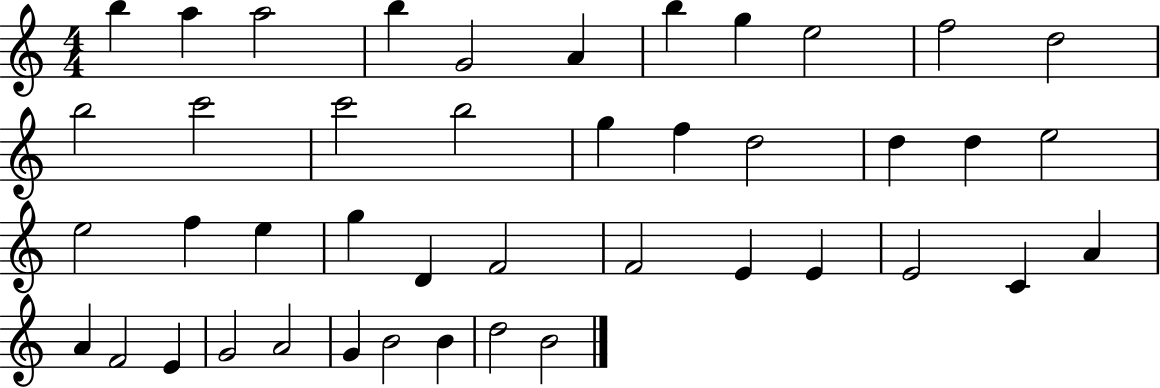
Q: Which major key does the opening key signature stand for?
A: C major